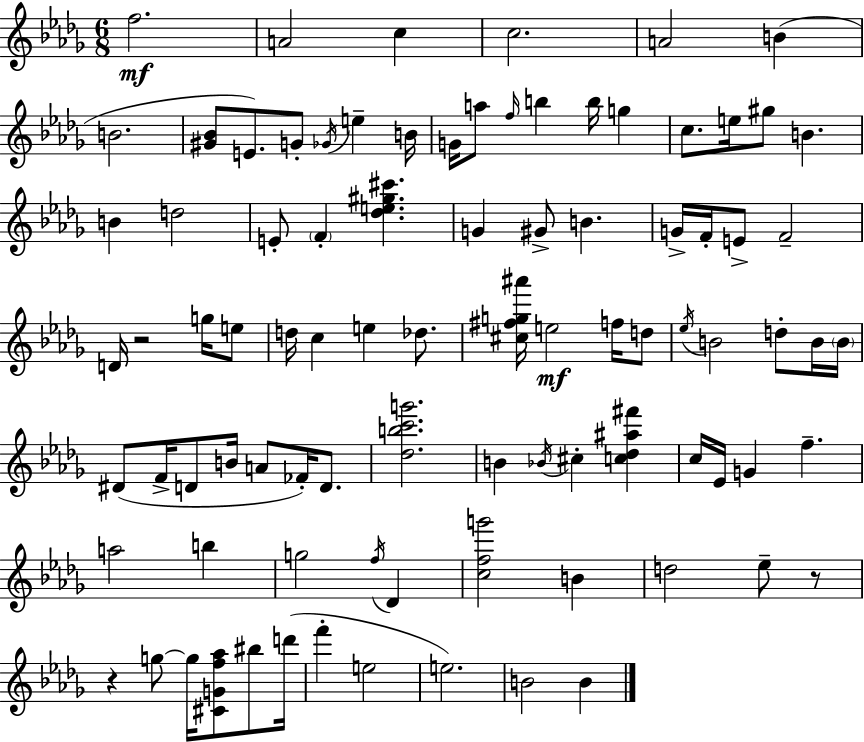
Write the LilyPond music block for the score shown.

{
  \clef treble
  \numericTimeSignature
  \time 6/8
  \key bes \minor
  f''2.\mf | a'2 c''4 | c''2. | a'2 b'4( | \break b'2. | <gis' bes'>8 e'8.) g'8-. \acciaccatura { ges'16 } e''4-- b'16 | g'16 a''8 \grace { f''16 } b''4 b''16 g''4 | c''8. e''16 gis''8 b'4. | \break b'4 d''2 | e'8-. \parenthesize f'4-. <des'' e'' gis'' cis'''>4. | g'4 gis'8-> b'4. | g'16-> f'16-. e'8-> f'2-- | \break d'16 r2 g''16 e''8 | d''16 c''4 e''4 des''8. | <cis'' fis'' g'' ais'''>16 e''2\mf f''16 d''8 | \acciaccatura { ees''16 } b'2 d''8-. b'16 \parenthesize b'16 | \break dis'8( f'16-> d'8 b'16 a'8 fes'16-.) d'8. | <des'' b'' c''' g'''>2. | b'4 \acciaccatura { bes'16 } cis''4-. <c'' des'' ais'' fis'''>4 | c''16 ees'16 g'4 f''4.-- | \break a''2 b''4 | g''2 \acciaccatura { f''16 } des'4 | <c'' f'' g'''>2 b'4 | d''2 ees''8-- r8 | \break r4 g''8~ g''16 <cis' g' f'' aes''>8 bis''8 d'''16( | f'''4-. e''2 | e''2.) | b'2 b'4 | \break \bar "|."
}